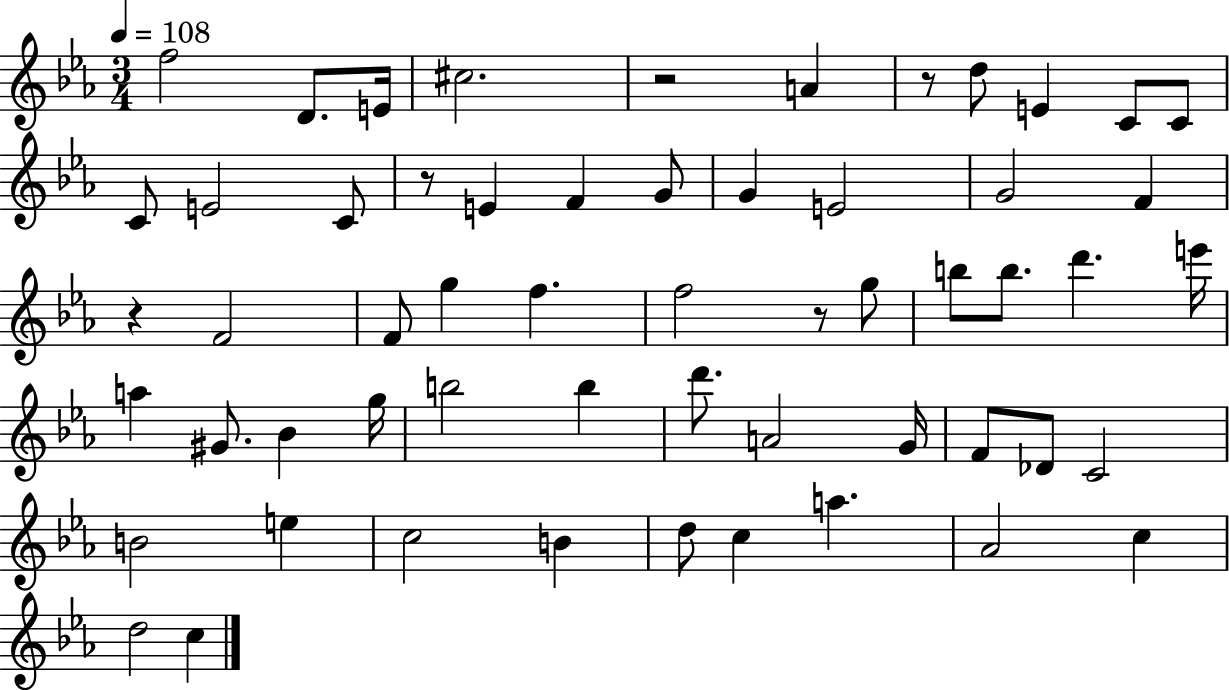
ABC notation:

X:1
T:
M:3/4
L:1/8
Q:1/4=108
K:Eb
f4 D3/2 =E/2 | ^c6 | z4 =A2 | z d =E2 C C |
C =E4 C | z =E2 F2 G | G2 =E4 | G4 F2 |
z2 F4 | F g2 f3 | f4 z g | =b =b3/2 d'3 =e'/2 |
=a2 ^G3/2 B2 =g/2 | =b4 =b2 | d'3/2 =A4 G/2 | F _D C4 |
=B4 =e2 | c4 =B2 | d c2 =a3 | A4 c2 |
d4 c2 |]